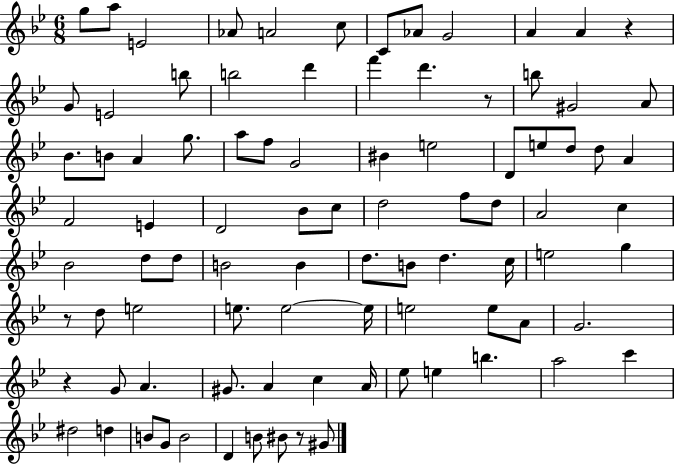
X:1
T:
M:6/8
L:1/8
K:Bb
g a =E4 | _A =A4 c | C _A G4 | A2 A2 z2 |
G =E4 =b | =b4 d'2 | f'2 d'3 z | =b ^G4 A |
B3/2 =B A2 g3/2 | a f G4 | ^B2 =e4 | D =e d d A2 |
F4 =E2 | D4 B c | d4 f d | A4 c2 |
B4 d d | =B4 =B2 | d3/2 =B d3 c/2 | =e4 g2 |
z d =e4 | =e3/2 =e4- =e/2 | =e4 =e A | G6 |
z2 G A3 | ^G3/2 A2 c2 A/2 | e =e2 =b3 | a4 c'2 |
^d4 =d2 | =B G =B4 | D2 =B ^B z ^G |]